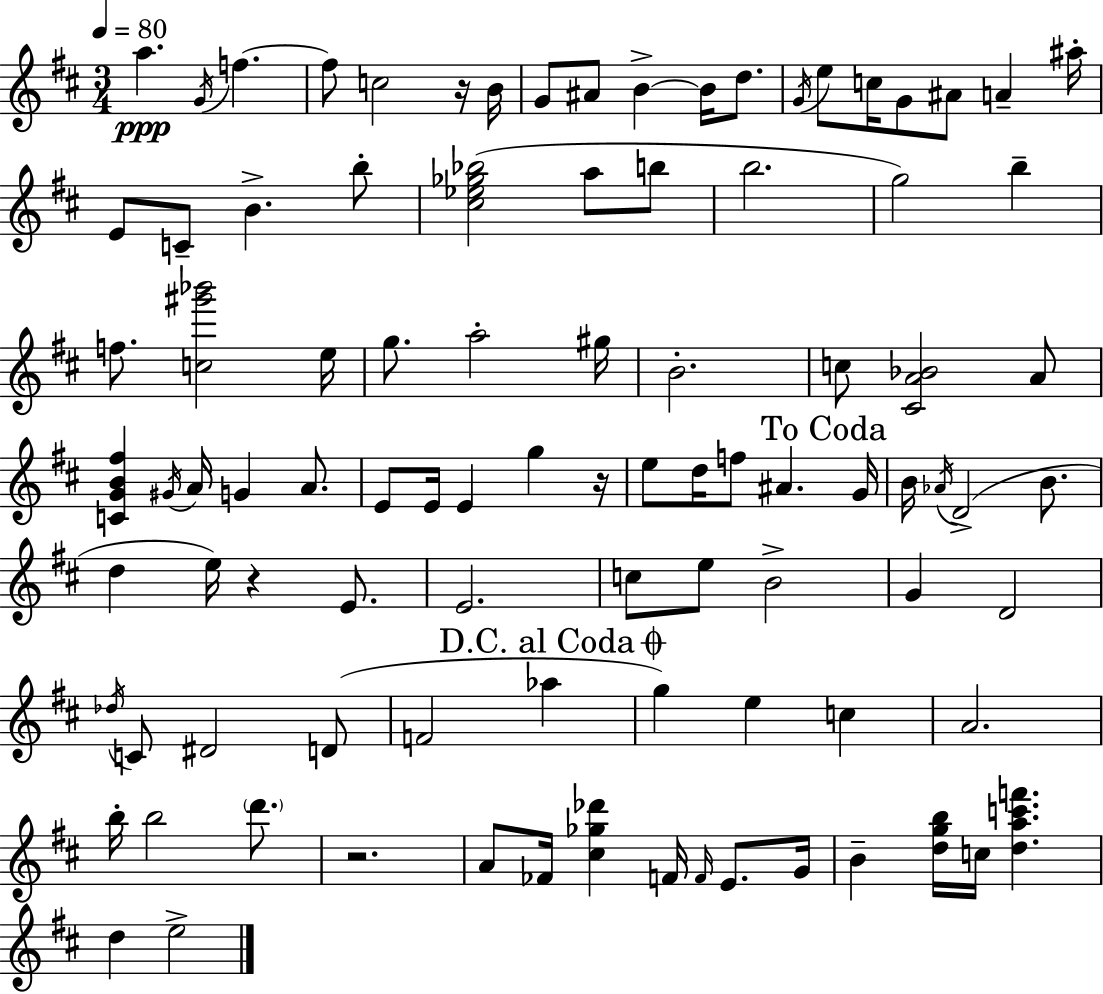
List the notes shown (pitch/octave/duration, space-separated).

A5/q. {G4/s} F5/q. F5/e C5/h R/s B4/s G4/e A#4/e B4/q B4/s D5/e. {G4/s} E5/e C5/s G4/e A#4/e A4/q A#5/s E4/e C4/e B4/q. B5/e [C#5,Eb5,Gb5,Bb5]/h A5/e B5/e B5/h. G5/h B5/q F5/e. [C5,G#6,Bb6]/h E5/s G5/e. A5/h G#5/s B4/h. C5/e [C#4,A4,Bb4]/h A4/e [C4,G4,B4,F#5]/q {G#4/s} A4/s G4/q A4/e. E4/e E4/s E4/q G5/q R/s E5/e D5/s F5/e A#4/q. G4/s B4/s {Ab4/s} D4/h B4/e. D5/q E5/s R/q E4/e. E4/h. C5/e E5/e B4/h G4/q D4/h {Db5/s} C4/e D#4/h D4/e F4/h Ab5/q G5/q E5/q C5/q A4/h. B5/s B5/h D6/e. R/h. A4/e Fb4/s [C#5,Gb5,Db6]/q F4/s {F4/s} E4/e. G4/s B4/q [D5,G5,B5]/s C5/s [D5,A5,C6,F6]/q. D5/q E5/h